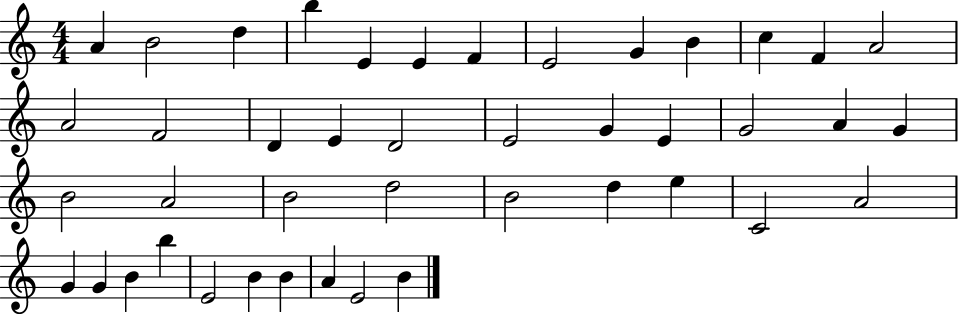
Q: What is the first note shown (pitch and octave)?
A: A4